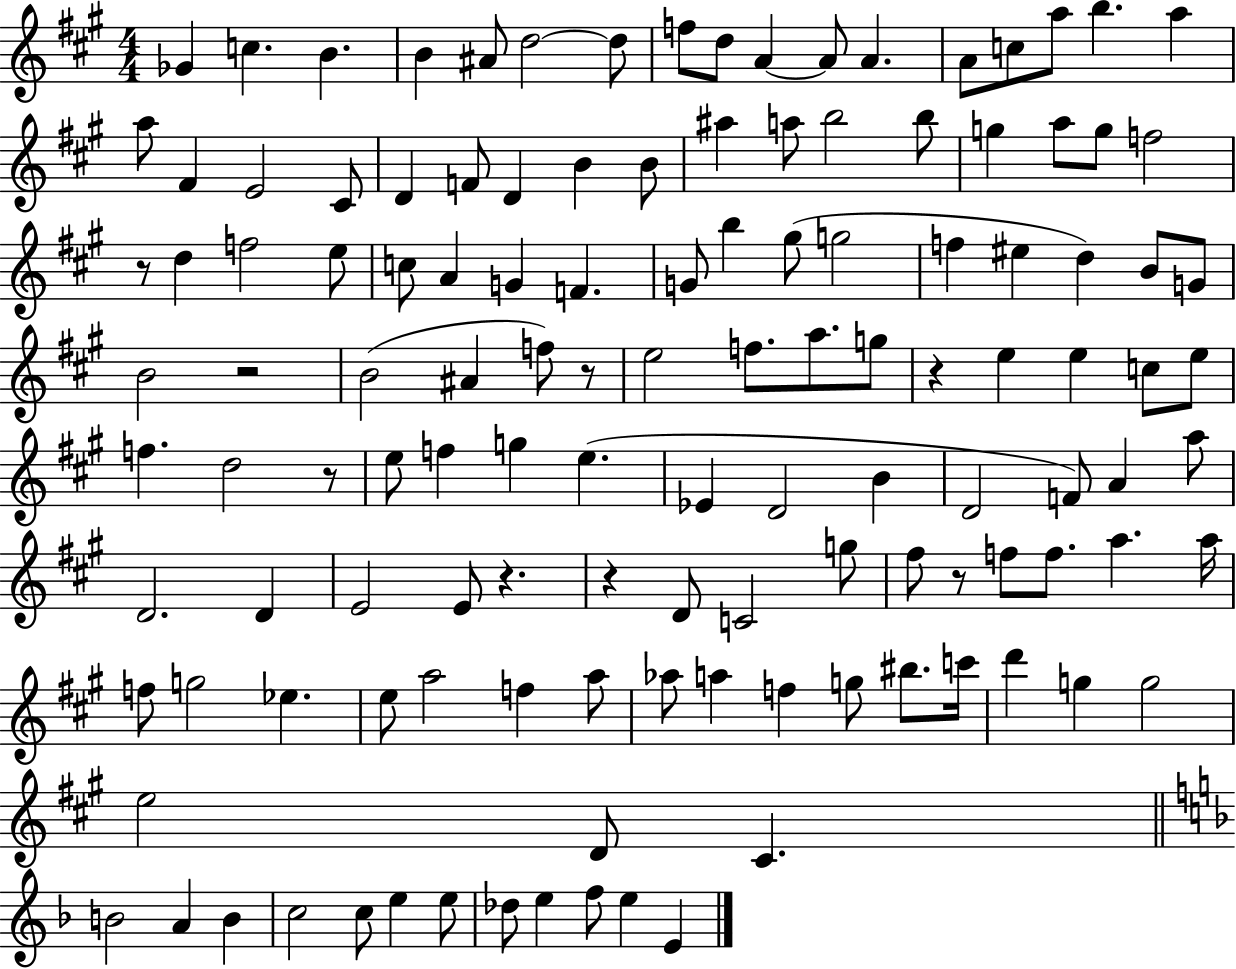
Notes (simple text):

Gb4/q C5/q. B4/q. B4/q A#4/e D5/h D5/e F5/e D5/e A4/q A4/e A4/q. A4/e C5/e A5/e B5/q. A5/q A5/e F#4/q E4/h C#4/e D4/q F4/e D4/q B4/q B4/e A#5/q A5/e B5/h B5/e G5/q A5/e G5/e F5/h R/e D5/q F5/h E5/e C5/e A4/q G4/q F4/q. G4/e B5/q G#5/e G5/h F5/q E#5/q D5/q B4/e G4/e B4/h R/h B4/h A#4/q F5/e R/e E5/h F5/e. A5/e. G5/e R/q E5/q E5/q C5/e E5/e F5/q. D5/h R/e E5/e F5/q G5/q E5/q. Eb4/q D4/h B4/q D4/h F4/e A4/q A5/e D4/h. D4/q E4/h E4/e R/q. R/q D4/e C4/h G5/e F#5/e R/e F5/e F5/e. A5/q. A5/s F5/e G5/h Eb5/q. E5/e A5/h F5/q A5/e Ab5/e A5/q F5/q G5/e B#5/e. C6/s D6/q G5/q G5/h E5/h D4/e C#4/q. B4/h A4/q B4/q C5/h C5/e E5/q E5/e Db5/e E5/q F5/e E5/q E4/q